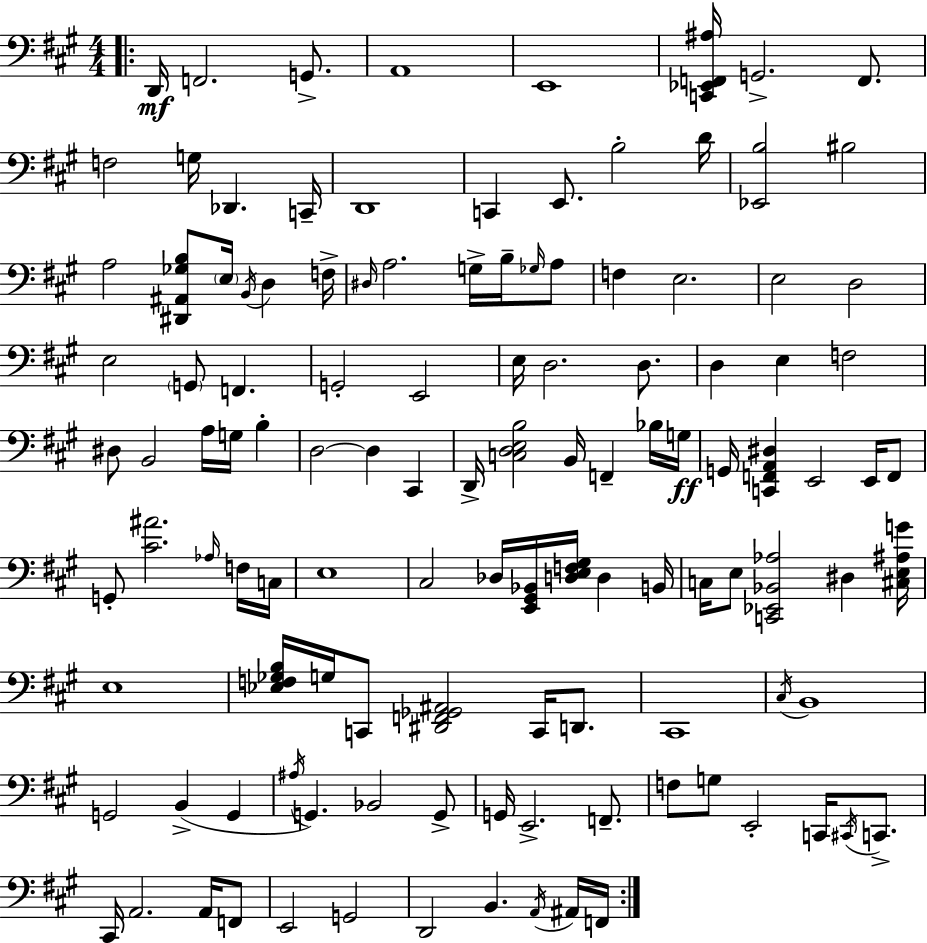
{
  \clef bass
  \numericTimeSignature
  \time 4/4
  \key a \major
  \repeat volta 2 { \bar ".|:" d,16\mf f,2. g,8.-> | a,1 | e,1 | <c, ees, f, ais>16 g,2.-> f,8. | \break f2 g16 des,4. c,16-- | d,1 | c,4 e,8. b2-. d'16 | <ees, b>2 bis2 | \break a2 <dis, ais, ges b>8 \parenthesize e16 \acciaccatura { b,16 } d4 f16-> | \grace { dis16 } a2. g16-> b16-- \grace { ges16 } a8 | f4 e2. | e2 d2 | \break e2 \parenthesize g,8 f,4. | g,2-. e,2 | e16 d2. d8. | d4 e4 f2 | \break dis8 b,2 a16 g16 b4-. | d2~ d4 cis,4 | d,16-> <c d e b>2 b,16 f,4-- bes16 g16\ff | g,16 <c, f, a, dis>4 e,2 e,16 f,8 | \break g,8-. <cis' ais'>2. \grace { aes16 } f16 c16 | e1 | cis2 des16 <e, gis, bes,>16 <d e f gis>16 d4 b,16 | c16 e8 <c, ees, bes, aes>2 dis4 <cis e ais g'>16 | \break e1 | <ees f ges b>16 g16 c,8 <dis, f, ges, ais,>2 c,16 d,8. | cis,1 | \acciaccatura { cis16 } b,1 | \break g,2 b,4->( g,4 | \acciaccatura { ais16 } g,4.) bes,2 g,8-> | g,16 e,2.-> f,8.-- | f8 g8 e,2-. c,16 \acciaccatura { cis,16 } c,8.-> | \break cis,16 a,2. a,16 f,8 | e,2 g,2 | d,2 b,4. \acciaccatura { a,16 } ais,16 f,16 | }
}